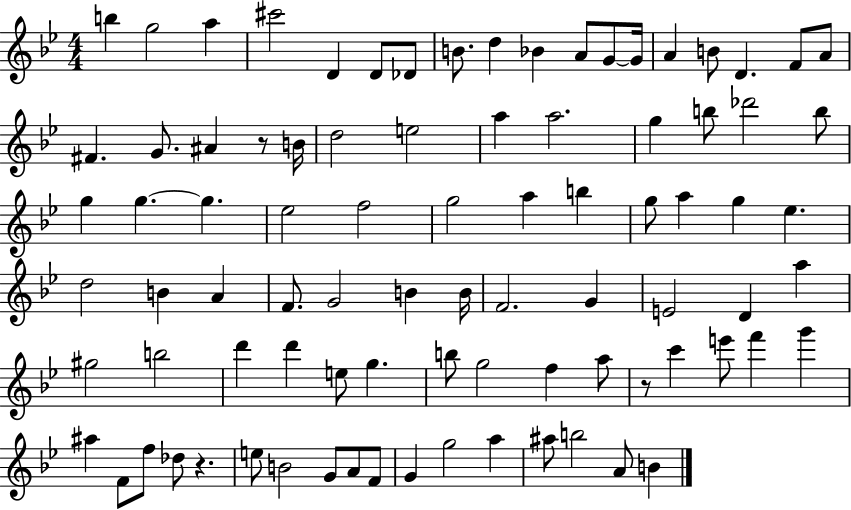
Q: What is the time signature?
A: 4/4